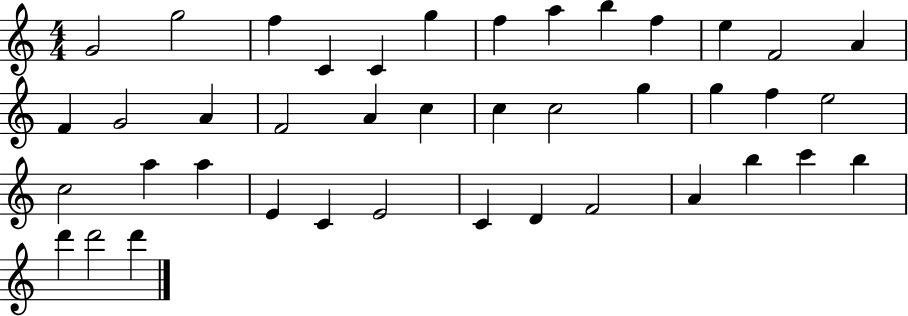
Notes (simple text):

G4/h G5/h F5/q C4/q C4/q G5/q F5/q A5/q B5/q F5/q E5/q F4/h A4/q F4/q G4/h A4/q F4/h A4/q C5/q C5/q C5/h G5/q G5/q F5/q E5/h C5/h A5/q A5/q E4/q C4/q E4/h C4/q D4/q F4/h A4/q B5/q C6/q B5/q D6/q D6/h D6/q